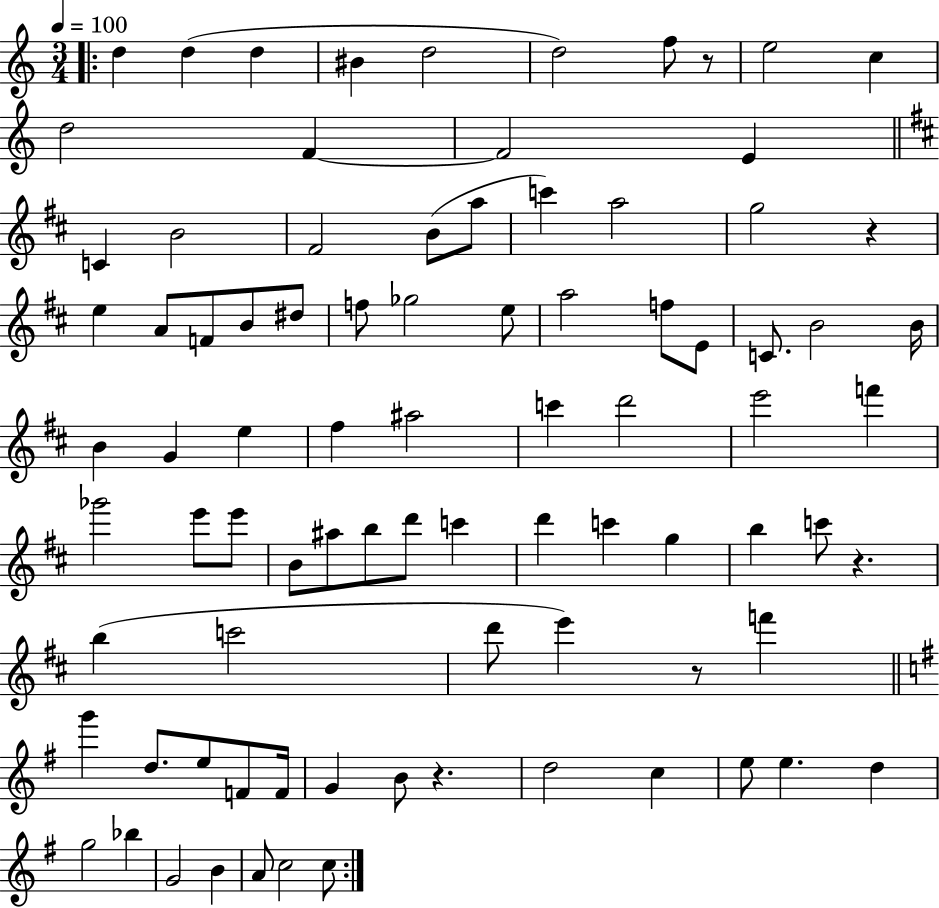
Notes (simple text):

D5/q D5/q D5/q B#4/q D5/h D5/h F5/e R/e E5/h C5/q D5/h F4/q F4/h E4/q C4/q B4/h F#4/h B4/e A5/e C6/q A5/h G5/h R/q E5/q A4/e F4/e B4/e D#5/e F5/e Gb5/h E5/e A5/h F5/e E4/e C4/e. B4/h B4/s B4/q G4/q E5/q F#5/q A#5/h C6/q D6/h E6/h F6/q Gb6/h E6/e E6/e B4/e A#5/e B5/e D6/e C6/q D6/q C6/q G5/q B5/q C6/e R/q. B5/q C6/h D6/e E6/q R/e F6/q G6/q D5/e. E5/e F4/e F4/s G4/q B4/e R/q. D5/h C5/q E5/e E5/q. D5/q G5/h Bb5/q G4/h B4/q A4/e C5/h C5/e